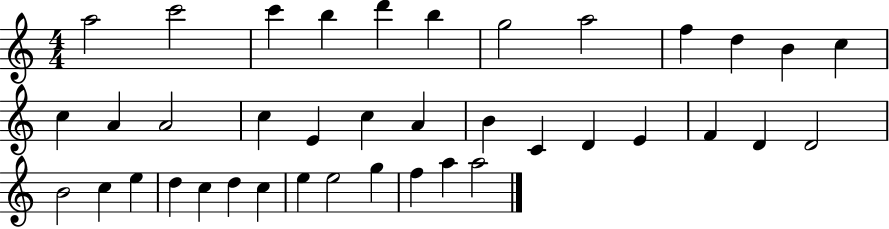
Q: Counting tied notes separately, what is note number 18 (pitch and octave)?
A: C5